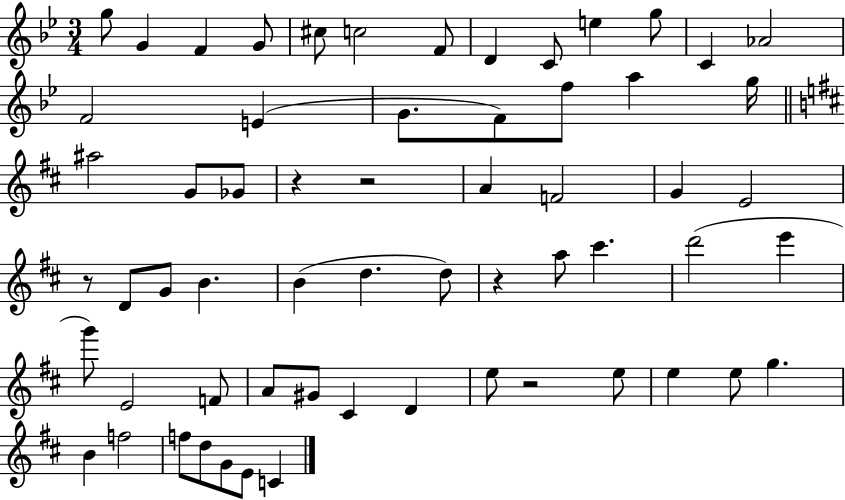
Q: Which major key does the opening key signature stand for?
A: Bb major